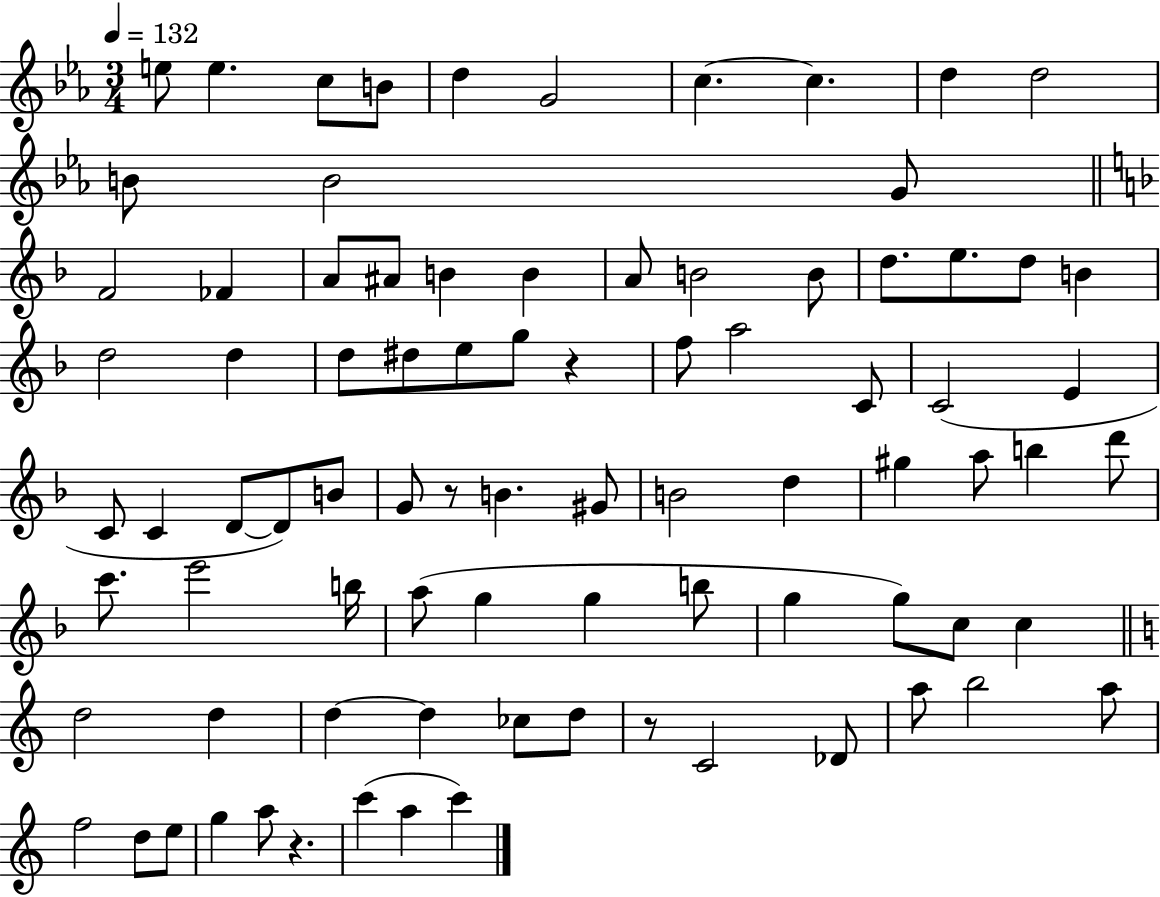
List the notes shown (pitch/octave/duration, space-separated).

E5/e E5/q. C5/e B4/e D5/q G4/h C5/q. C5/q. D5/q D5/h B4/e B4/h G4/e F4/h Fb4/q A4/e A#4/e B4/q B4/q A4/e B4/h B4/e D5/e. E5/e. D5/e B4/q D5/h D5/q D5/e D#5/e E5/e G5/e R/q F5/e A5/h C4/e C4/h E4/q C4/e C4/q D4/e D4/e B4/e G4/e R/e B4/q. G#4/e B4/h D5/q G#5/q A5/e B5/q D6/e C6/e. E6/h B5/s A5/e G5/q G5/q B5/e G5/q G5/e C5/e C5/q D5/h D5/q D5/q D5/q Cb5/e D5/e R/e C4/h Db4/e A5/e B5/h A5/e F5/h D5/e E5/e G5/q A5/e R/q. C6/q A5/q C6/q